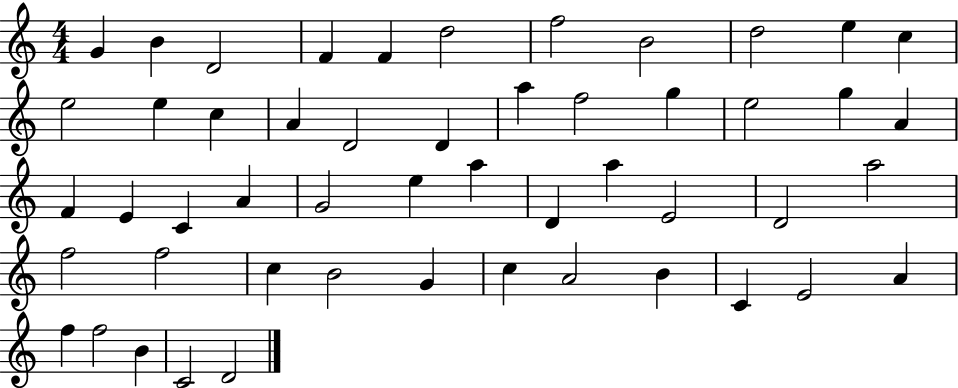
{
  \clef treble
  \numericTimeSignature
  \time 4/4
  \key c \major
  g'4 b'4 d'2 | f'4 f'4 d''2 | f''2 b'2 | d''2 e''4 c''4 | \break e''2 e''4 c''4 | a'4 d'2 d'4 | a''4 f''2 g''4 | e''2 g''4 a'4 | \break f'4 e'4 c'4 a'4 | g'2 e''4 a''4 | d'4 a''4 e'2 | d'2 a''2 | \break f''2 f''2 | c''4 b'2 g'4 | c''4 a'2 b'4 | c'4 e'2 a'4 | \break f''4 f''2 b'4 | c'2 d'2 | \bar "|."
}